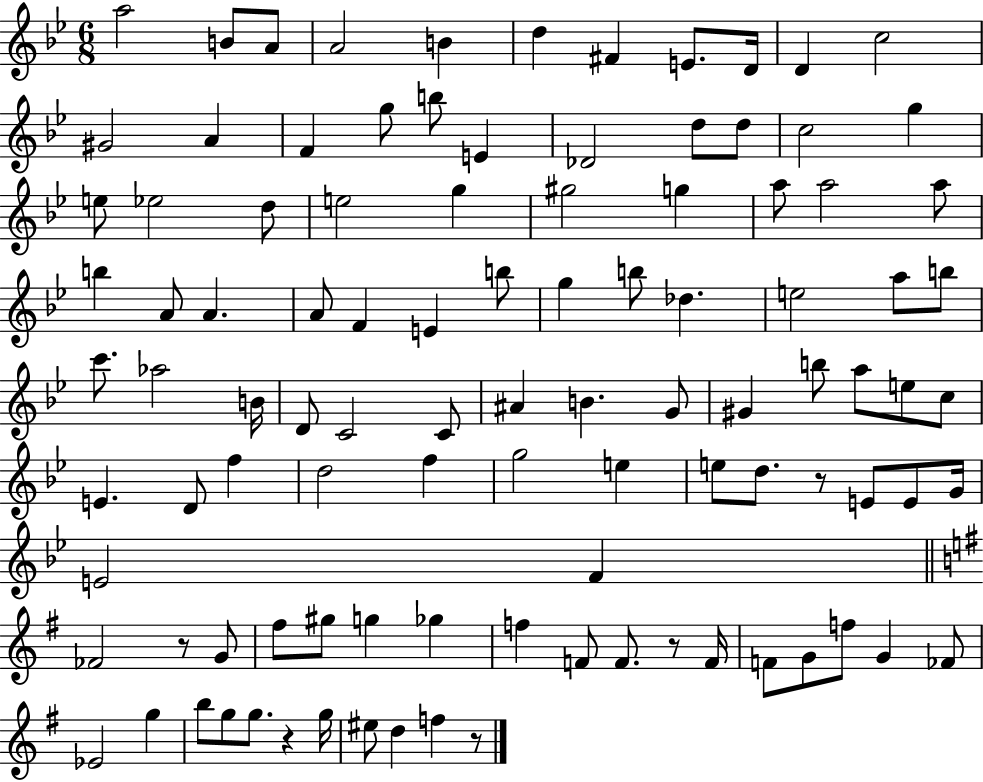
A5/h B4/e A4/e A4/h B4/q D5/q F#4/q E4/e. D4/s D4/q C5/h G#4/h A4/q F4/q G5/e B5/e E4/q Db4/h D5/e D5/e C5/h G5/q E5/e Eb5/h D5/e E5/h G5/q G#5/h G5/q A5/e A5/h A5/e B5/q A4/e A4/q. A4/e F4/q E4/q B5/e G5/q B5/e Db5/q. E5/h A5/e B5/e C6/e. Ab5/h B4/s D4/e C4/h C4/e A#4/q B4/q. G4/e G#4/q B5/e A5/e E5/e C5/e E4/q. D4/e F5/q D5/h F5/q G5/h E5/q E5/e D5/e. R/e E4/e E4/e G4/s E4/h F4/q Fb4/h R/e G4/e F#5/e G#5/e G5/q Gb5/q F5/q F4/e F4/e. R/e F4/s F4/e G4/e F5/e G4/q Fb4/e Eb4/h G5/q B5/e G5/e G5/e. R/q G5/s E#5/e D5/q F5/q R/e